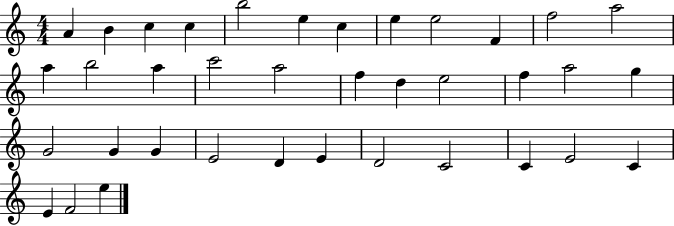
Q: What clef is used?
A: treble